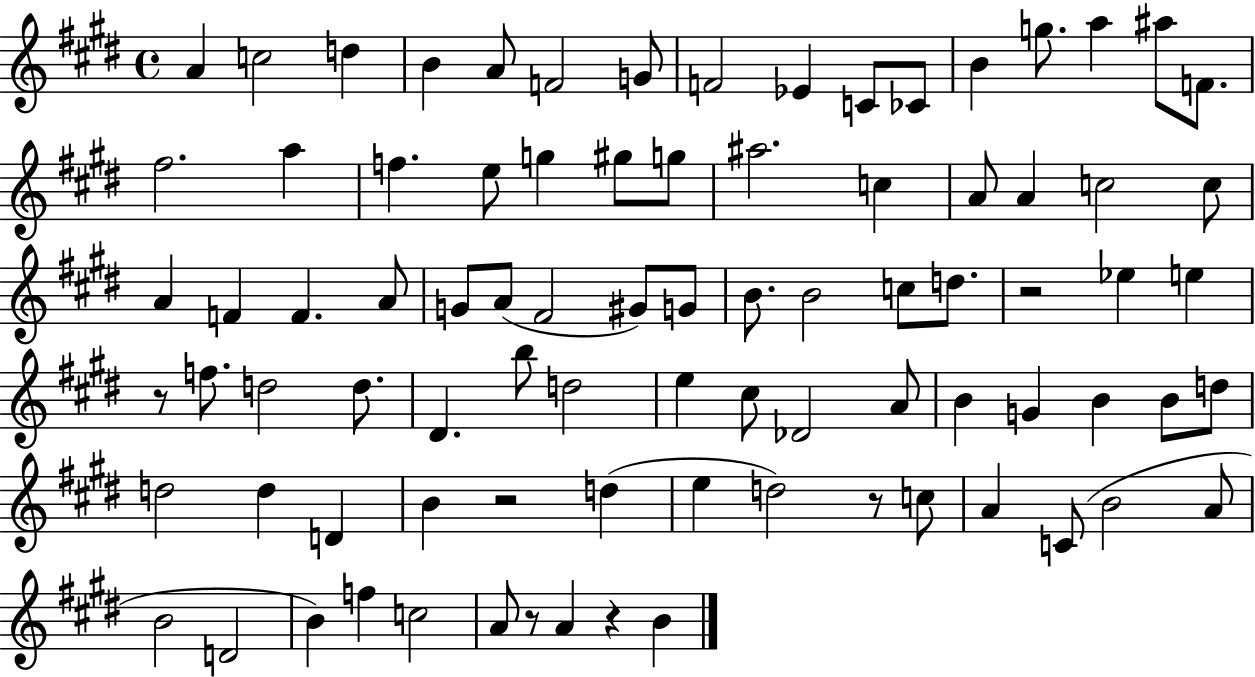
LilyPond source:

{
  \clef treble
  \time 4/4
  \defaultTimeSignature
  \key e \major
  a'4 c''2 d''4 | b'4 a'8 f'2 g'8 | f'2 ees'4 c'8 ces'8 | b'4 g''8. a''4 ais''8 f'8. | \break fis''2. a''4 | f''4. e''8 g''4 gis''8 g''8 | ais''2. c''4 | a'8 a'4 c''2 c''8 | \break a'4 f'4 f'4. a'8 | g'8 a'8( fis'2 gis'8) g'8 | b'8. b'2 c''8 d''8. | r2 ees''4 e''4 | \break r8 f''8. d''2 d''8. | dis'4. b''8 d''2 | e''4 cis''8 des'2 a'8 | b'4 g'4 b'4 b'8 d''8 | \break d''2 d''4 d'4 | b'4 r2 d''4( | e''4 d''2) r8 c''8 | a'4 c'8( b'2 a'8 | \break b'2 d'2 | b'4) f''4 c''2 | a'8 r8 a'4 r4 b'4 | \bar "|."
}